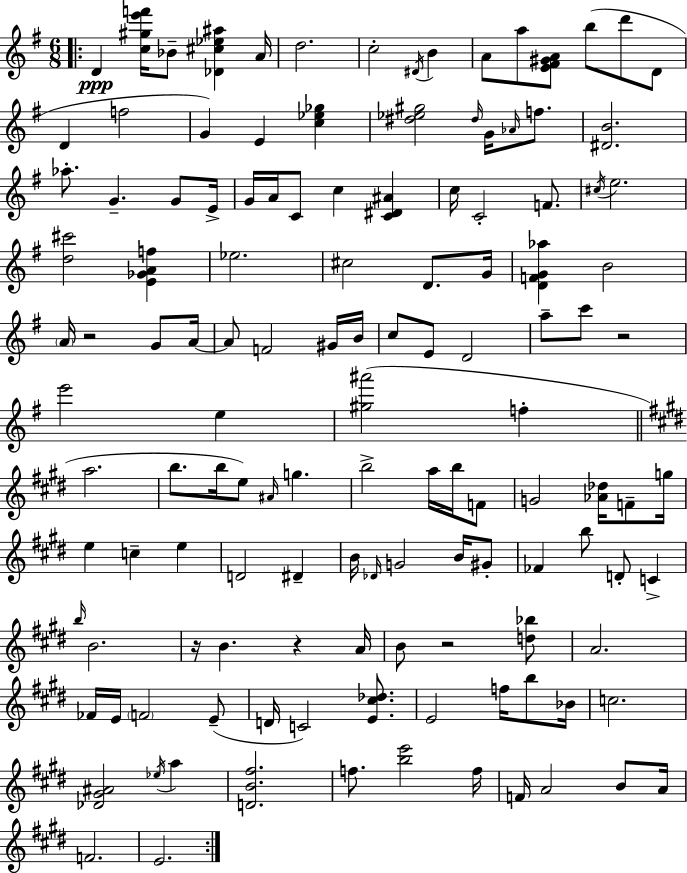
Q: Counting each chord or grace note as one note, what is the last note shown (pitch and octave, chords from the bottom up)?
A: E4